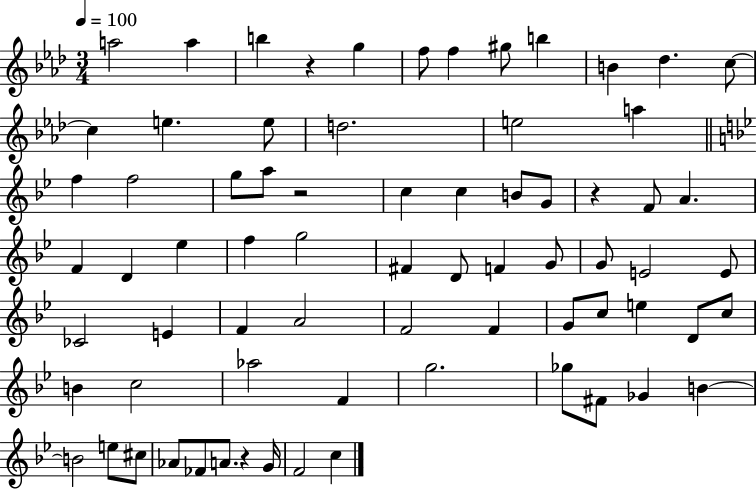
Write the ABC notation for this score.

X:1
T:
M:3/4
L:1/8
Q:1/4=100
K:Ab
=a4 =a2 | =b2 z2 g2 | f f2 ^g =b2 | =B2 d3 c- |
c2 =e3 =e | =d6 | =e4 =a2 ||
K:Bb
f2 f4 | g a z4 | c2 c2 =B G | z2 F A3 |
F2 D2 e2 | f2 g4 | ^F2 D =F2 G | G =E4 =E |
_C4 =E2 | F2 A4 | F4 F2 | G c =e2 D c |
=B2 c4 | _a4 F2 | g6 | _g ^F _G2 =B2- |
=B4 =e ^c | _A _F =A3/2 z2 G/2 | F4 c2 |]